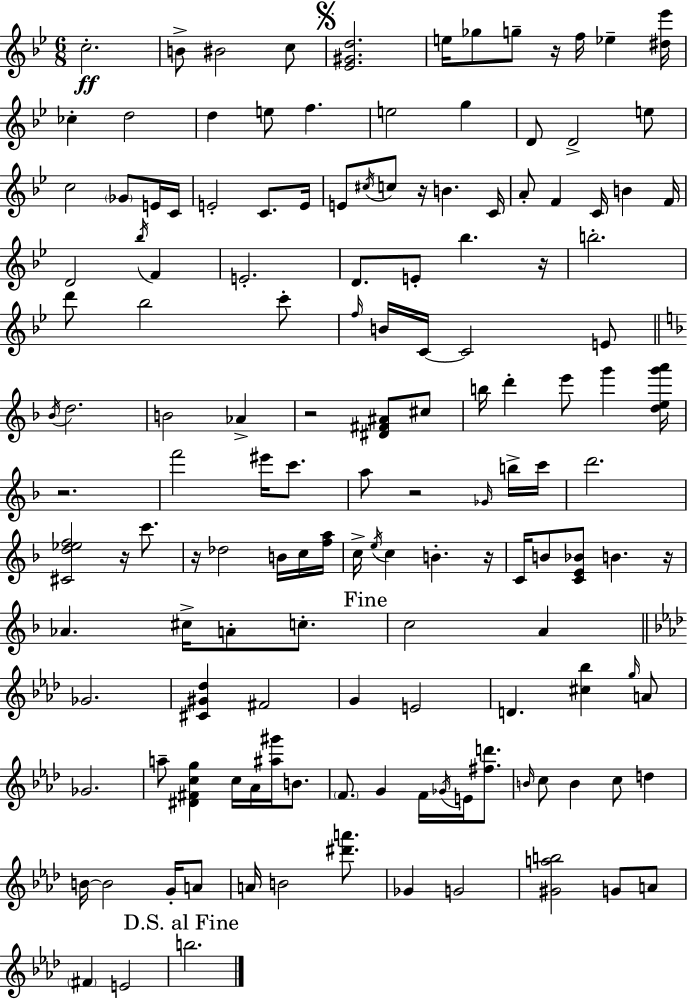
C5/h. B4/e B#4/h C5/e [Eb4,G#4,D5]/h. E5/s Gb5/e G5/e R/s F5/s Eb5/q [D#5,Eb6]/s Cb5/q D5/h D5/q E5/e F5/q. E5/h G5/q D4/e D4/h E5/e C5/h Gb4/e E4/s C4/s E4/h C4/e. E4/s E4/e {C#5/s} C5/e R/s B4/q. C4/s A4/e F4/q C4/s B4/q F4/s D4/h {Bb5/s} F4/q E4/h. D4/e. E4/e Bb5/q. R/s B5/h. D6/e Bb5/h C6/e {F5/s} B4/s C4/s C4/h E4/e {Bb4/s} D5/h. B4/h Ab4/q R/h [D#4,F#4,A#4]/e C#5/e B5/s D6/q E6/e G6/q [D5,E5,G6,A6]/s R/h. F6/h E#6/s C6/e. A5/e R/h {Gb4/s} B5/s C6/s D6/h. [C#4,D5,Eb5,F5]/h R/s C6/e. R/s Db5/h B4/s C5/s [F5,A5]/s C5/s {E5/s} C5/q B4/q. R/s C4/s B4/e [C4,E4,Bb4]/e B4/q. R/s Ab4/q. C#5/s A4/e C5/e. C5/h A4/q Gb4/h. [C#4,G#4,Db5]/q F#4/h G4/q E4/h D4/q. [C#5,Bb5]/q {G5/s} A4/e Gb4/h. A5/e [D#4,F#4,C5,G5]/q C5/s Ab4/s [A#5,G#6]/s B4/e. F4/e. G4/q F4/s {Gb4/s} E4/s [F#5,D6]/e. {B4/s} C5/e B4/q C5/e D5/q B4/s B4/h G4/s A4/e A4/s B4/h [D#6,A6]/e. Gb4/q G4/h [G#4,A5,B5]/h G4/e A4/e F#4/q E4/h B5/h.